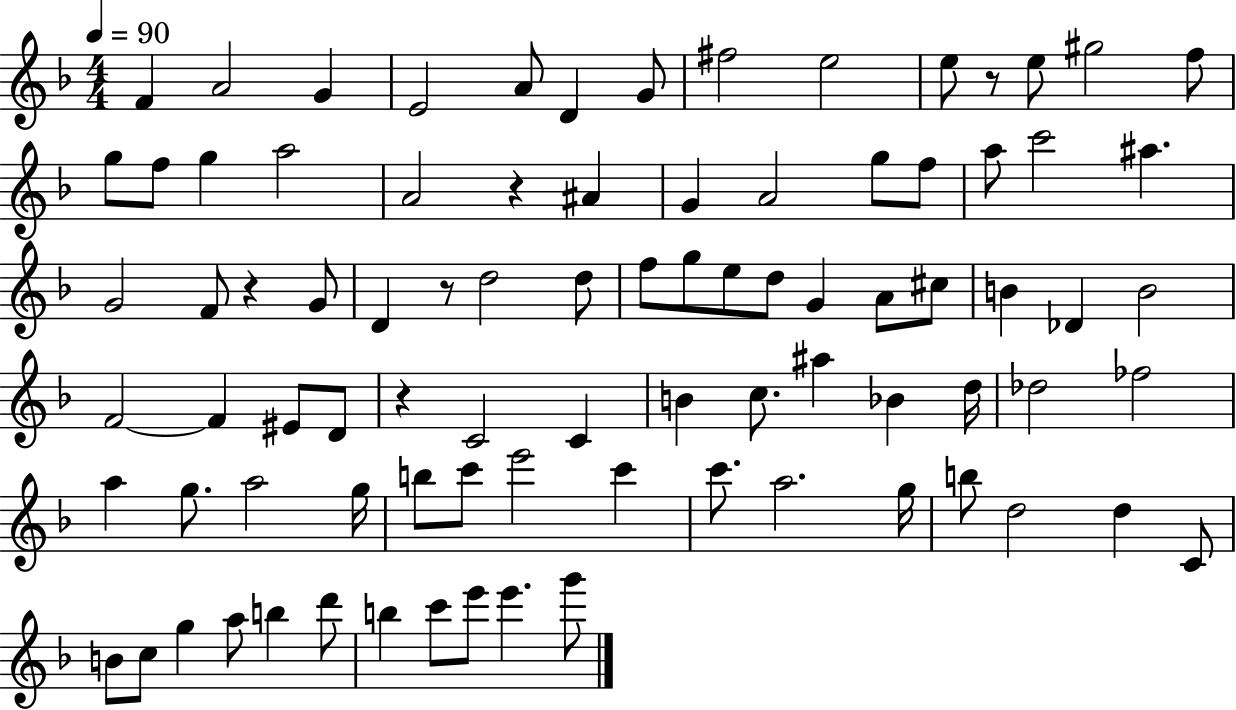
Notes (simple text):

F4/q A4/h G4/q E4/h A4/e D4/q G4/e F#5/h E5/h E5/e R/e E5/e G#5/h F5/e G5/e F5/e G5/q A5/h A4/h R/q A#4/q G4/q A4/h G5/e F5/e A5/e C6/h A#5/q. G4/h F4/e R/q G4/e D4/q R/e D5/h D5/e F5/e G5/e E5/e D5/e G4/q A4/e C#5/e B4/q Db4/q B4/h F4/h F4/q E#4/e D4/e R/q C4/h C4/q B4/q C5/e. A#5/q Bb4/q D5/s Db5/h Fb5/h A5/q G5/e. A5/h G5/s B5/e C6/e E6/h C6/q C6/e. A5/h. G5/s B5/e D5/h D5/q C4/e B4/e C5/e G5/q A5/e B5/q D6/e B5/q C6/e E6/e E6/q. G6/e